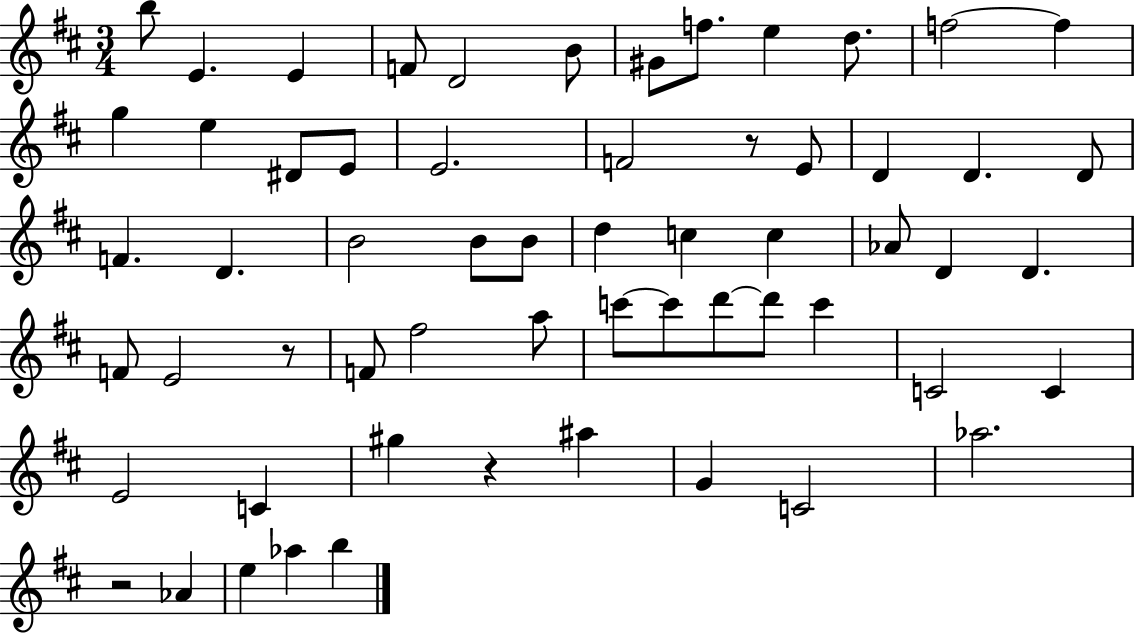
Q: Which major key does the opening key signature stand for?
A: D major